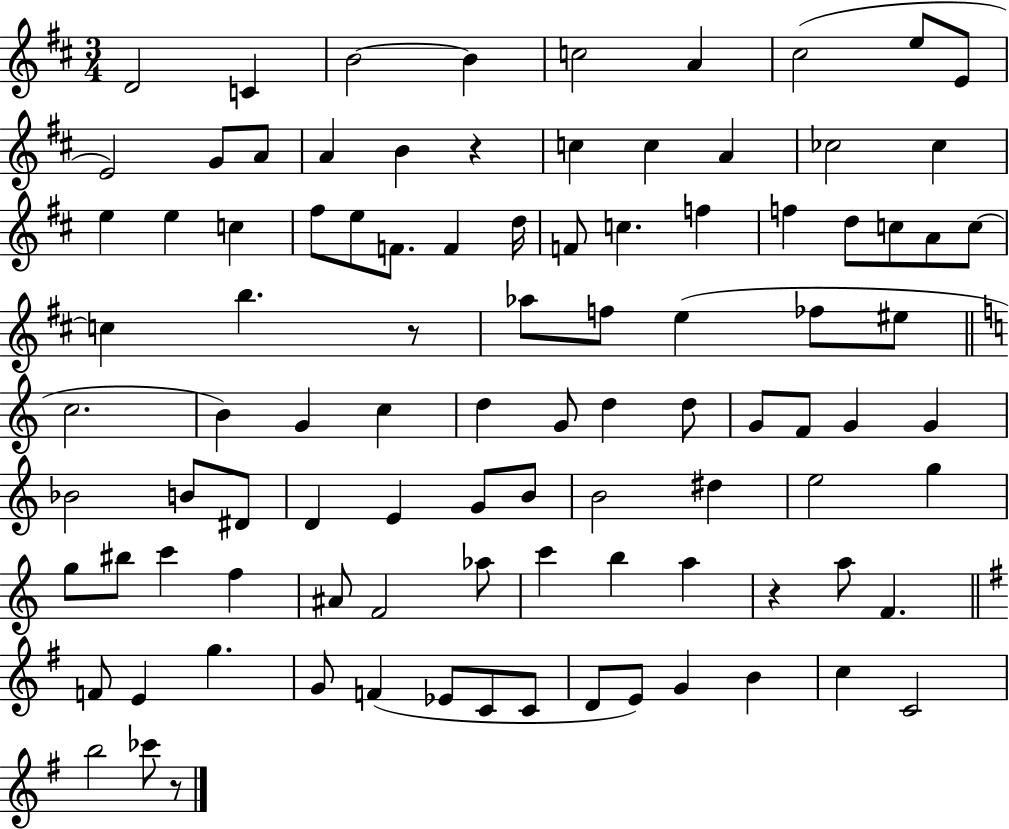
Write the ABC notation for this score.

X:1
T:
M:3/4
L:1/8
K:D
D4 =C2 | B4- B2 | =c4 A2 | (c4 e E |
E4) G A | A2 B2 z2 | =c2 =c2 A2 | _c4 _c2 |
e2 e2 =c2 | f e =F3/2 =F2 d/2 | =F =c3 =f2 | =f2 d =c A =c- |
=c2 b3 z | _a =f (e2 _f ^e ||
K:Am
c6 | B2) G2 c2 | d2 G d2 d | G F G2 G2 |
_B4 =B ^D | D2 E2 G B | B4 ^d2 | e4 g2 |
g ^b c'2 f2 | ^A F4 _a | c'2 b2 a2 | z2 a F3 ||
K:G
=F E2 g3 | G (=F2 _E C C | D E) G2 B2 | c2 C4 |
b4 _c' z |]